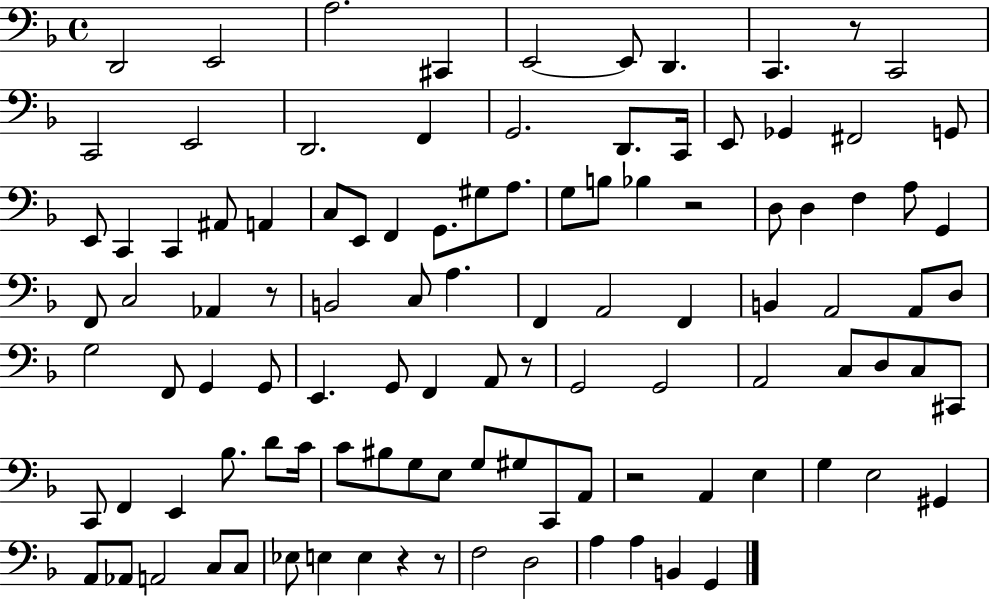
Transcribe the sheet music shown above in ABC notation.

X:1
T:
M:C
L:1/8
K:F clef=bass
D,,4 E,,4 | A,6 ^C,,2 | E,,4- E,, D,,3 | C,,3 z C,,4 |
C,,4 E,,4 | D,,6 F,,2 | G,,6 D,,3/2 C,,/2 | E,, _G,,2 ^F,,4 =G,, |
E,, C,,2 C,,2 ^A,, =A,,2 | C, E,, F,,2 G,,3/2 ^G, A,3/2 | G, =B, _B,2 z4 | D, D,2 F,2 A, G,,2 |
F,, C,4 _A,,2 z | =B,,4 C, A,3 | F,,2 A,,4 F,,2 | =B,,2 A,,4 A,, D, |
G,4 F,, G,,2 G,, | E,,3 G,, F,,2 A,, z | G,,4 G,,4 | A,,4 C, D, C, ^C,, |
C,, F,,2 E,,2 B,3/2 D C/2 | C ^B, G, E, G, ^G, C,, A,, | z4 A,,2 E,2 | G,2 E,4 ^G,,2 |
A,, _A,, =A,,4 C, C, | _E, =E,2 =E,2 z2 z | F,4 D,4 | A,2 A,2 =B,,2 G,,2 |]